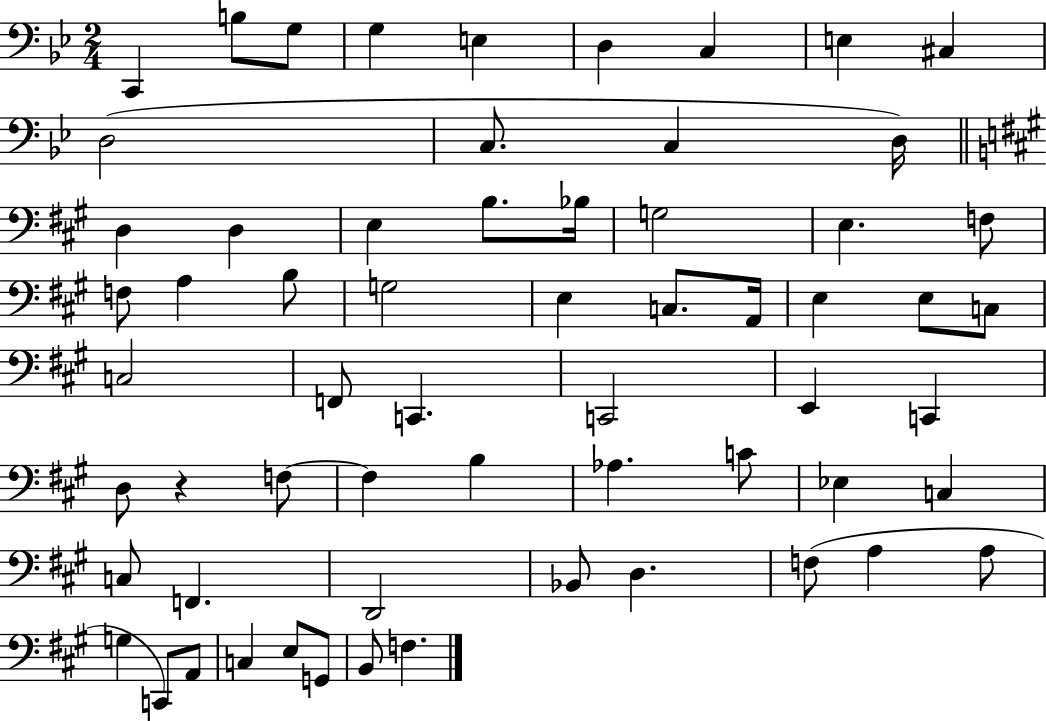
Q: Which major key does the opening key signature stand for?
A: Bb major